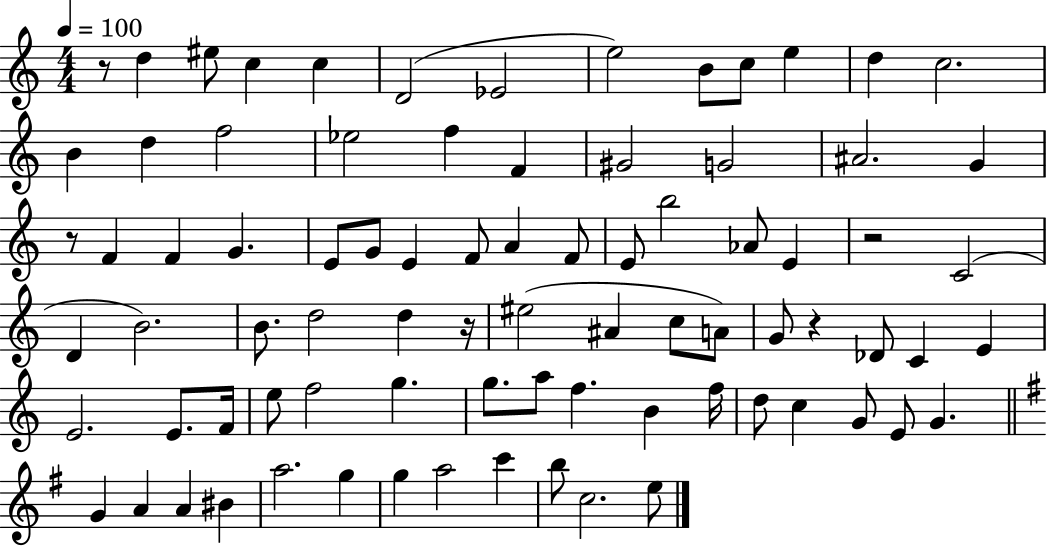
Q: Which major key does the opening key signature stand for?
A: C major